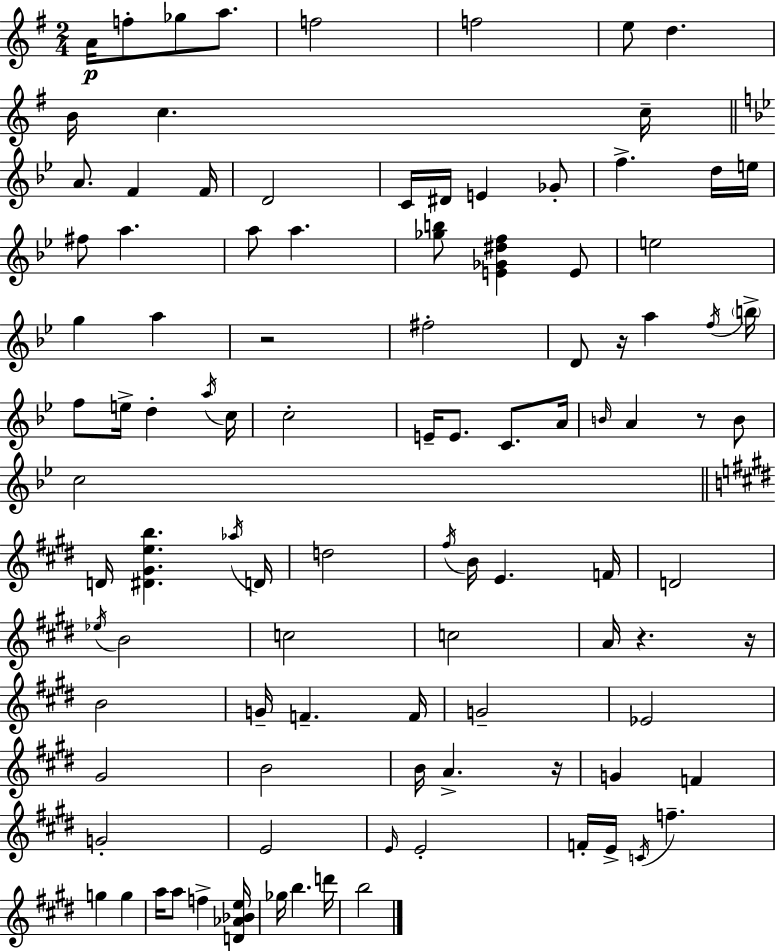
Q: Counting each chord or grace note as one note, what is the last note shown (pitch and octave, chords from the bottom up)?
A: B5